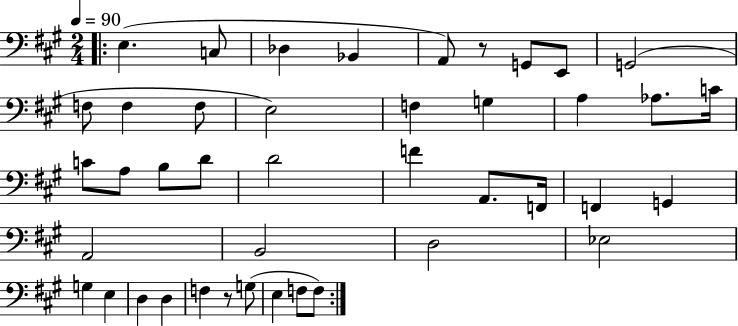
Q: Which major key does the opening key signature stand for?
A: A major